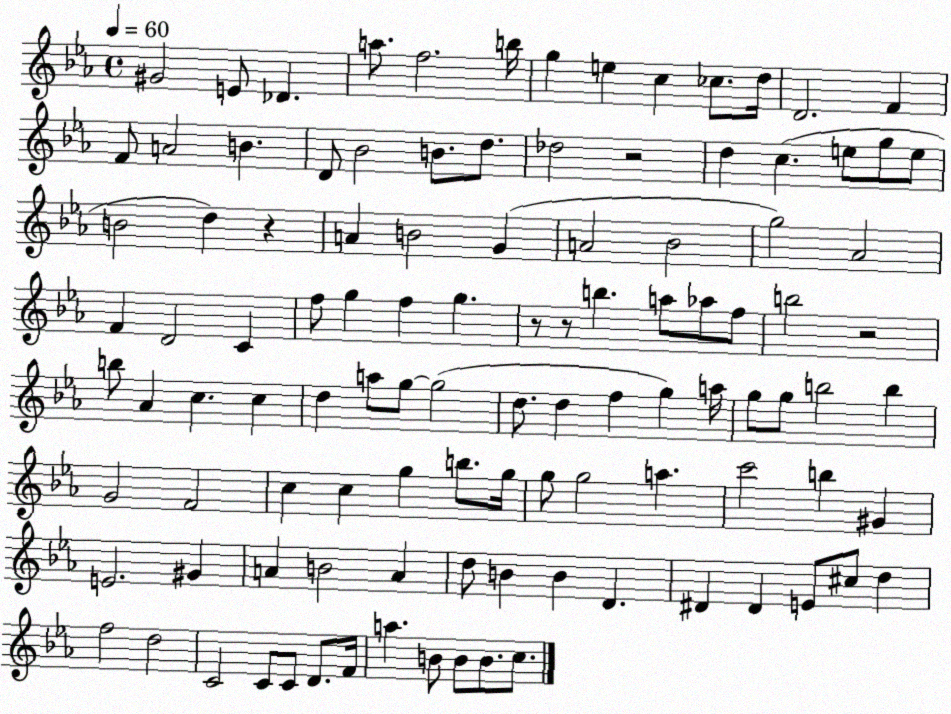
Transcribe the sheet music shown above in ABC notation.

X:1
T:
M:C
L:1/8
Q:1/4=60
K:Eb
^G4 =E _D3 | =a3/2 f6 =b/2 | g2 =e2 c2 _c3/2 d/2 | D6 F2 |
F =A4 =B3 | D B4 =B3/2 d3/2 | _d4 z4 | d2 (c3 =e g =e |
=B4 d2) z2 | =A2 =B4 (G2 | =A4 B4 | g4) A4 |
F2 D4 C2 | f g2 f2 g3 | z z =b3 =a _a f | =b4 z4 |
=b A2 c3 c2 | d2 =a g- (g4 | d3/2 d2 f2 g2) =a/2 | g g =b4 =b2 |
G4 F4 | c2 c2 g2 =b3/2 g/2 | g g4 =a3 | c'4 =b2 ^G2 |
=E6 ^G2 | =A2 =B4 =A2 | d =B2 =B2 D3 | ^D2 ^D2 =E ^c =d2 |
f4 d4 | C4 C C D3/2 F/2 | =a3 =B =B =B3/2 c3/2 |]